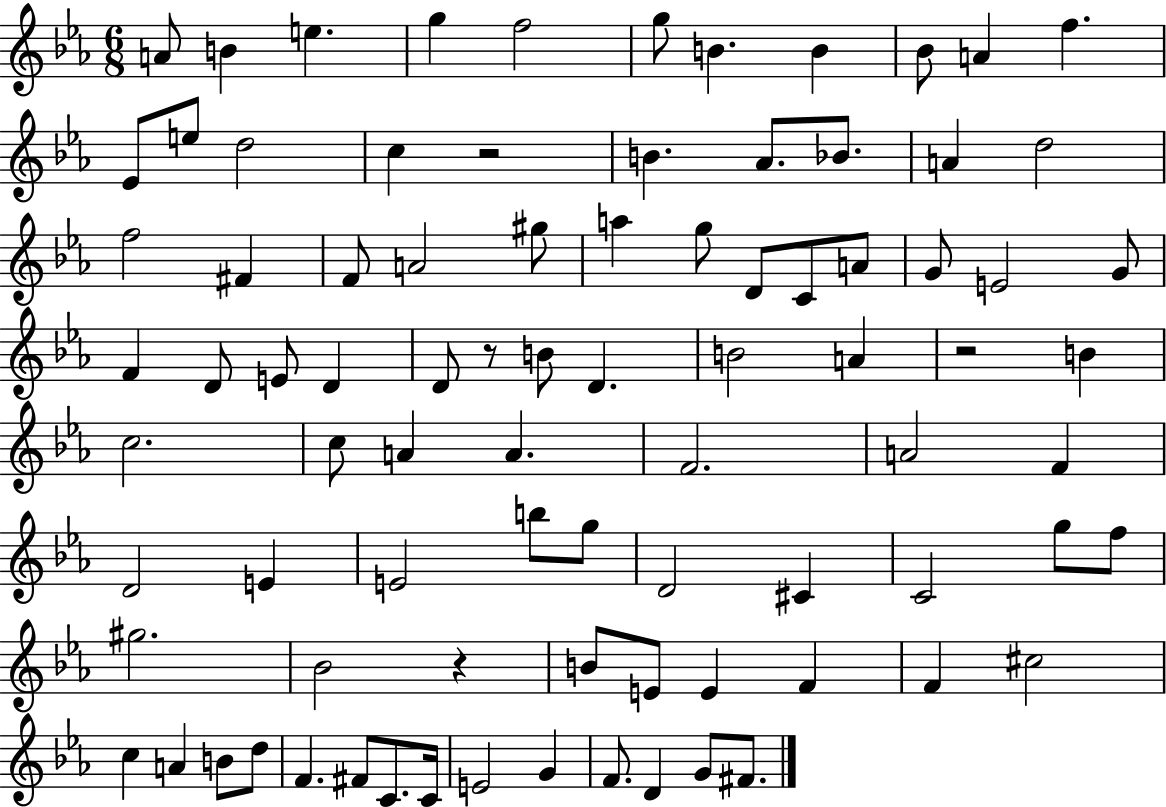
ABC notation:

X:1
T:
M:6/8
L:1/8
K:Eb
=A =B2 =e3 | g2 f4 | g =B3 =B2 | B =A2 f3 |
E =e d4 | c2 z4 | =B3 A3/2 _B3/2 | =A2 d4 |
f4 ^F2 | F =A4 ^g | =a2 g D C =A | G =E4 G |
F2 D =E D2 | D z =B D3 | =B4 =A2 | z4 =B2 |
c6 | c =A2 =A3 | F6 | =A4 F2 |
D4 =E2 | =E4 =b g | D4 ^C2 | C4 g f |
^g6 | B4 z2 | =B =E =E2 F2 | F2 ^c4 |
c2 =A2 =B d | F3 ^F C3/2 C/2 | =E4 G2 | F3/2 D2 G ^F3/2 |]